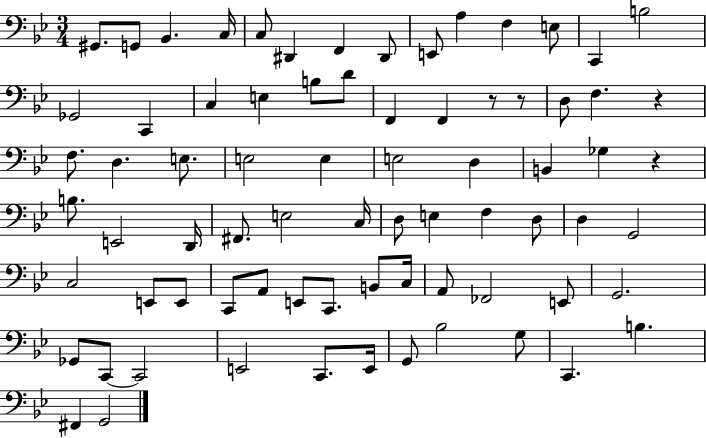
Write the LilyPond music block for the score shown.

{
  \clef bass
  \numericTimeSignature
  \time 3/4
  \key bes \major
  gis,8. g,8 bes,4. c16 | c8 dis,4 f,4 dis,8 | e,8 a4 f4 e8 | c,4 b2 | \break ges,2 c,4 | c4 e4 b8 d'8 | f,4 f,4 r8 r8 | d8 f4. r4 | \break f8. d4. e8. | e2 e4 | e2 d4 | b,4 ges4 r4 | \break b8. e,2 d,16 | fis,8. e2 c16 | d8 e4 f4 d8 | d4 g,2 | \break c2 e,8 e,8 | c,8 a,8 e,8 c,8. b,8 c16 | a,8 fes,2 e,8 | g,2. | \break ges,8 c,8~ c,2 | e,2 c,8. e,16 | g,8 bes2 g8 | c,4. b4. | \break fis,4 g,2 | \bar "|."
}